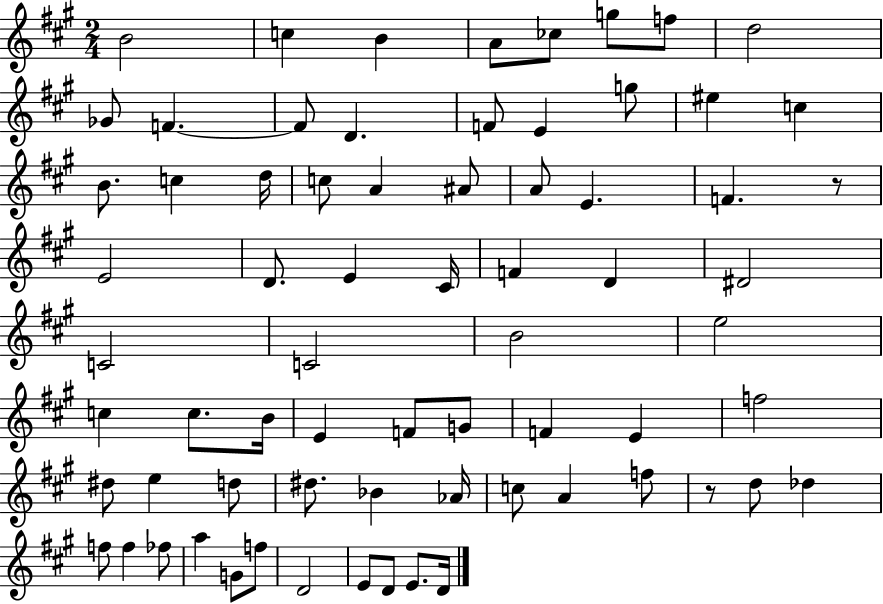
B4/h C5/q B4/q A4/e Cb5/e G5/e F5/e D5/h Gb4/e F4/q. F4/e D4/q. F4/e E4/q G5/e E#5/q C5/q B4/e. C5/q D5/s C5/e A4/q A#4/e A4/e E4/q. F4/q. R/e E4/h D4/e. E4/q C#4/s F4/q D4/q D#4/h C4/h C4/h B4/h E5/h C5/q C5/e. B4/s E4/q F4/e G4/e F4/q E4/q F5/h D#5/e E5/q D5/e D#5/e. Bb4/q Ab4/s C5/e A4/q F5/e R/e D5/e Db5/q F5/e F5/q Fb5/e A5/q G4/e F5/e D4/h E4/e D4/e E4/e. D4/s